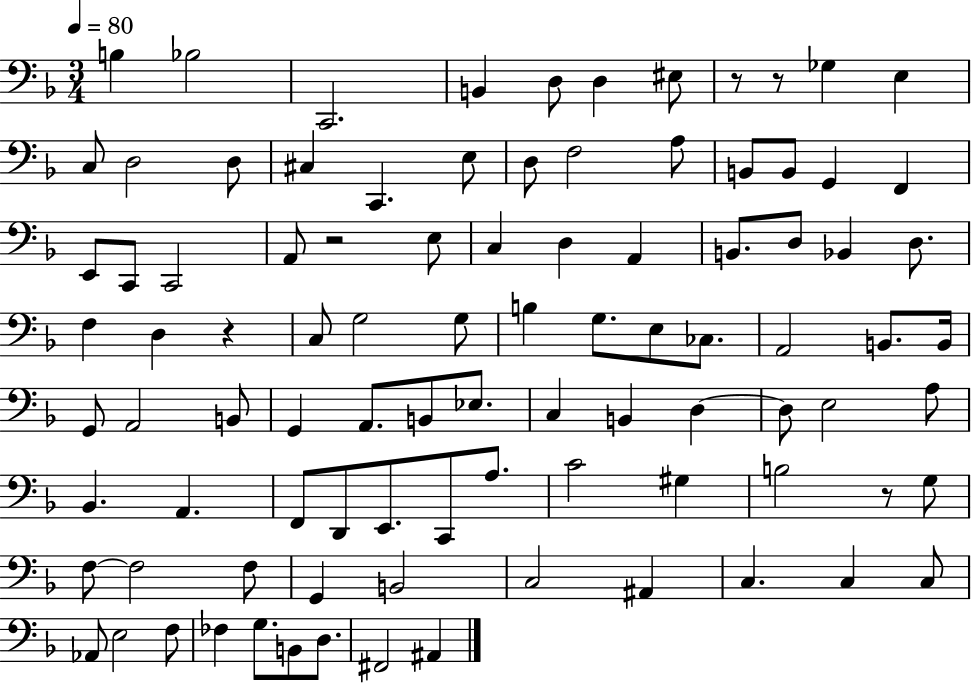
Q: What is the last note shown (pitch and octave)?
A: A#2